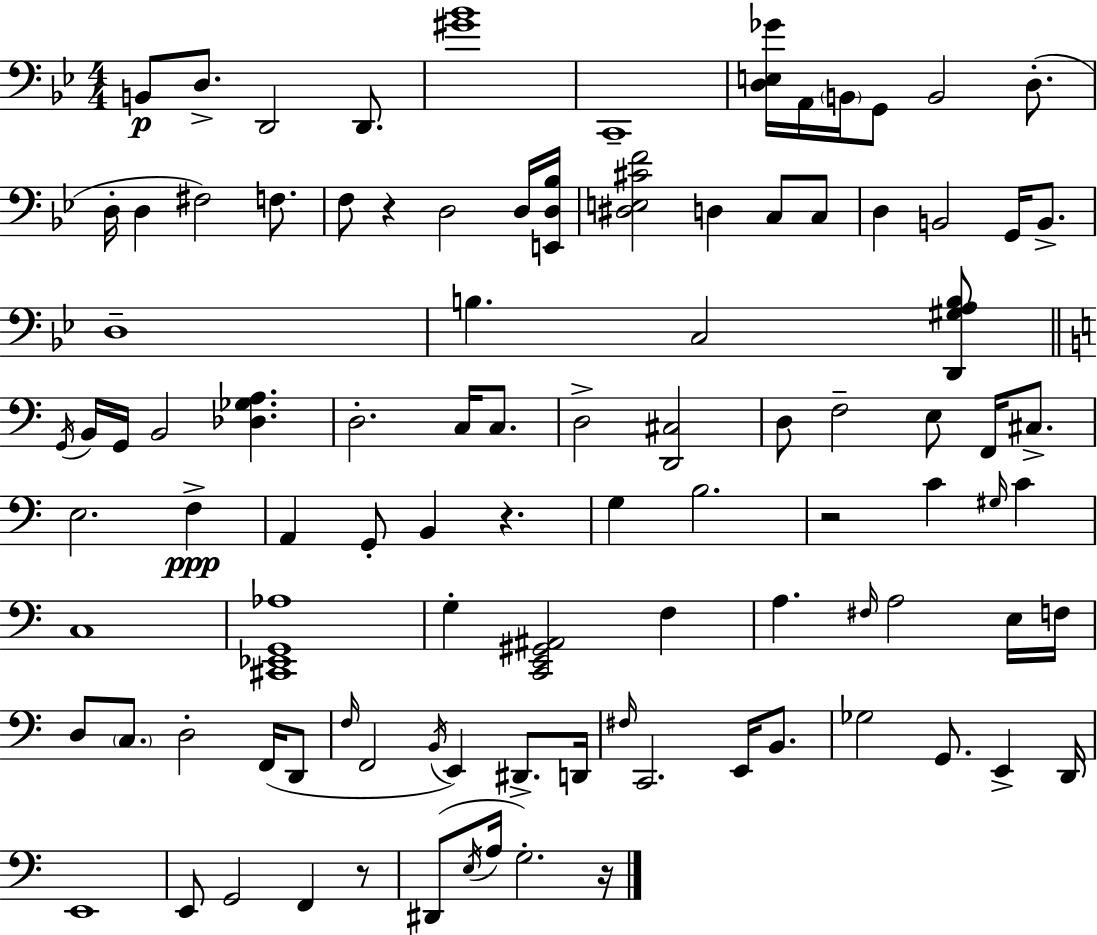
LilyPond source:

{
  \clef bass
  \numericTimeSignature
  \time 4/4
  \key g \minor
  b,8\p d8.-> d,2 d,8. | <gis' bes'>1 | c,1-- | <d e ges'>16 a,16 \parenthesize b,16 g,8 b,2 d8.-.( | \break d16-. d4 fis2) f8. | f8 r4 d2 d16 <e, d bes>16 | <dis e cis' f'>2 d4 c8 c8 | d4 b,2 g,16 b,8.-> | \break d1-- | b4. c2 <d, gis a b>8 | \bar "||" \break \key c \major \acciaccatura { g,16 } b,16 g,16 b,2 <des ges a>4. | d2.-. c16 c8. | d2-> <d, cis>2 | d8 f2-- e8 f,16 cis8.-> | \break e2. f4->\ppp | a,4 g,8-. b,4 r4. | g4 b2. | r2 c'4 \grace { gis16 } c'4 | \break c1 | <cis, ees, g, aes>1 | g4-. <c, e, gis, ais,>2 f4 | a4. \grace { fis16 } a2 e16 f16 | \break d8 \parenthesize c8. d2-. f,16( d,8 | \grace { f16 } f,2 \acciaccatura { b,16 }) e,4 dis,8.-> d,16 | \grace { fis16 } c,2. e,16 b,8. | ges2 g,8. e,4-> d,16 | \break e,1 | e,8 g,2 f,4 r8 | dis,8( \acciaccatura { e16 } a16 g2.-.) r16 | \bar "|."
}